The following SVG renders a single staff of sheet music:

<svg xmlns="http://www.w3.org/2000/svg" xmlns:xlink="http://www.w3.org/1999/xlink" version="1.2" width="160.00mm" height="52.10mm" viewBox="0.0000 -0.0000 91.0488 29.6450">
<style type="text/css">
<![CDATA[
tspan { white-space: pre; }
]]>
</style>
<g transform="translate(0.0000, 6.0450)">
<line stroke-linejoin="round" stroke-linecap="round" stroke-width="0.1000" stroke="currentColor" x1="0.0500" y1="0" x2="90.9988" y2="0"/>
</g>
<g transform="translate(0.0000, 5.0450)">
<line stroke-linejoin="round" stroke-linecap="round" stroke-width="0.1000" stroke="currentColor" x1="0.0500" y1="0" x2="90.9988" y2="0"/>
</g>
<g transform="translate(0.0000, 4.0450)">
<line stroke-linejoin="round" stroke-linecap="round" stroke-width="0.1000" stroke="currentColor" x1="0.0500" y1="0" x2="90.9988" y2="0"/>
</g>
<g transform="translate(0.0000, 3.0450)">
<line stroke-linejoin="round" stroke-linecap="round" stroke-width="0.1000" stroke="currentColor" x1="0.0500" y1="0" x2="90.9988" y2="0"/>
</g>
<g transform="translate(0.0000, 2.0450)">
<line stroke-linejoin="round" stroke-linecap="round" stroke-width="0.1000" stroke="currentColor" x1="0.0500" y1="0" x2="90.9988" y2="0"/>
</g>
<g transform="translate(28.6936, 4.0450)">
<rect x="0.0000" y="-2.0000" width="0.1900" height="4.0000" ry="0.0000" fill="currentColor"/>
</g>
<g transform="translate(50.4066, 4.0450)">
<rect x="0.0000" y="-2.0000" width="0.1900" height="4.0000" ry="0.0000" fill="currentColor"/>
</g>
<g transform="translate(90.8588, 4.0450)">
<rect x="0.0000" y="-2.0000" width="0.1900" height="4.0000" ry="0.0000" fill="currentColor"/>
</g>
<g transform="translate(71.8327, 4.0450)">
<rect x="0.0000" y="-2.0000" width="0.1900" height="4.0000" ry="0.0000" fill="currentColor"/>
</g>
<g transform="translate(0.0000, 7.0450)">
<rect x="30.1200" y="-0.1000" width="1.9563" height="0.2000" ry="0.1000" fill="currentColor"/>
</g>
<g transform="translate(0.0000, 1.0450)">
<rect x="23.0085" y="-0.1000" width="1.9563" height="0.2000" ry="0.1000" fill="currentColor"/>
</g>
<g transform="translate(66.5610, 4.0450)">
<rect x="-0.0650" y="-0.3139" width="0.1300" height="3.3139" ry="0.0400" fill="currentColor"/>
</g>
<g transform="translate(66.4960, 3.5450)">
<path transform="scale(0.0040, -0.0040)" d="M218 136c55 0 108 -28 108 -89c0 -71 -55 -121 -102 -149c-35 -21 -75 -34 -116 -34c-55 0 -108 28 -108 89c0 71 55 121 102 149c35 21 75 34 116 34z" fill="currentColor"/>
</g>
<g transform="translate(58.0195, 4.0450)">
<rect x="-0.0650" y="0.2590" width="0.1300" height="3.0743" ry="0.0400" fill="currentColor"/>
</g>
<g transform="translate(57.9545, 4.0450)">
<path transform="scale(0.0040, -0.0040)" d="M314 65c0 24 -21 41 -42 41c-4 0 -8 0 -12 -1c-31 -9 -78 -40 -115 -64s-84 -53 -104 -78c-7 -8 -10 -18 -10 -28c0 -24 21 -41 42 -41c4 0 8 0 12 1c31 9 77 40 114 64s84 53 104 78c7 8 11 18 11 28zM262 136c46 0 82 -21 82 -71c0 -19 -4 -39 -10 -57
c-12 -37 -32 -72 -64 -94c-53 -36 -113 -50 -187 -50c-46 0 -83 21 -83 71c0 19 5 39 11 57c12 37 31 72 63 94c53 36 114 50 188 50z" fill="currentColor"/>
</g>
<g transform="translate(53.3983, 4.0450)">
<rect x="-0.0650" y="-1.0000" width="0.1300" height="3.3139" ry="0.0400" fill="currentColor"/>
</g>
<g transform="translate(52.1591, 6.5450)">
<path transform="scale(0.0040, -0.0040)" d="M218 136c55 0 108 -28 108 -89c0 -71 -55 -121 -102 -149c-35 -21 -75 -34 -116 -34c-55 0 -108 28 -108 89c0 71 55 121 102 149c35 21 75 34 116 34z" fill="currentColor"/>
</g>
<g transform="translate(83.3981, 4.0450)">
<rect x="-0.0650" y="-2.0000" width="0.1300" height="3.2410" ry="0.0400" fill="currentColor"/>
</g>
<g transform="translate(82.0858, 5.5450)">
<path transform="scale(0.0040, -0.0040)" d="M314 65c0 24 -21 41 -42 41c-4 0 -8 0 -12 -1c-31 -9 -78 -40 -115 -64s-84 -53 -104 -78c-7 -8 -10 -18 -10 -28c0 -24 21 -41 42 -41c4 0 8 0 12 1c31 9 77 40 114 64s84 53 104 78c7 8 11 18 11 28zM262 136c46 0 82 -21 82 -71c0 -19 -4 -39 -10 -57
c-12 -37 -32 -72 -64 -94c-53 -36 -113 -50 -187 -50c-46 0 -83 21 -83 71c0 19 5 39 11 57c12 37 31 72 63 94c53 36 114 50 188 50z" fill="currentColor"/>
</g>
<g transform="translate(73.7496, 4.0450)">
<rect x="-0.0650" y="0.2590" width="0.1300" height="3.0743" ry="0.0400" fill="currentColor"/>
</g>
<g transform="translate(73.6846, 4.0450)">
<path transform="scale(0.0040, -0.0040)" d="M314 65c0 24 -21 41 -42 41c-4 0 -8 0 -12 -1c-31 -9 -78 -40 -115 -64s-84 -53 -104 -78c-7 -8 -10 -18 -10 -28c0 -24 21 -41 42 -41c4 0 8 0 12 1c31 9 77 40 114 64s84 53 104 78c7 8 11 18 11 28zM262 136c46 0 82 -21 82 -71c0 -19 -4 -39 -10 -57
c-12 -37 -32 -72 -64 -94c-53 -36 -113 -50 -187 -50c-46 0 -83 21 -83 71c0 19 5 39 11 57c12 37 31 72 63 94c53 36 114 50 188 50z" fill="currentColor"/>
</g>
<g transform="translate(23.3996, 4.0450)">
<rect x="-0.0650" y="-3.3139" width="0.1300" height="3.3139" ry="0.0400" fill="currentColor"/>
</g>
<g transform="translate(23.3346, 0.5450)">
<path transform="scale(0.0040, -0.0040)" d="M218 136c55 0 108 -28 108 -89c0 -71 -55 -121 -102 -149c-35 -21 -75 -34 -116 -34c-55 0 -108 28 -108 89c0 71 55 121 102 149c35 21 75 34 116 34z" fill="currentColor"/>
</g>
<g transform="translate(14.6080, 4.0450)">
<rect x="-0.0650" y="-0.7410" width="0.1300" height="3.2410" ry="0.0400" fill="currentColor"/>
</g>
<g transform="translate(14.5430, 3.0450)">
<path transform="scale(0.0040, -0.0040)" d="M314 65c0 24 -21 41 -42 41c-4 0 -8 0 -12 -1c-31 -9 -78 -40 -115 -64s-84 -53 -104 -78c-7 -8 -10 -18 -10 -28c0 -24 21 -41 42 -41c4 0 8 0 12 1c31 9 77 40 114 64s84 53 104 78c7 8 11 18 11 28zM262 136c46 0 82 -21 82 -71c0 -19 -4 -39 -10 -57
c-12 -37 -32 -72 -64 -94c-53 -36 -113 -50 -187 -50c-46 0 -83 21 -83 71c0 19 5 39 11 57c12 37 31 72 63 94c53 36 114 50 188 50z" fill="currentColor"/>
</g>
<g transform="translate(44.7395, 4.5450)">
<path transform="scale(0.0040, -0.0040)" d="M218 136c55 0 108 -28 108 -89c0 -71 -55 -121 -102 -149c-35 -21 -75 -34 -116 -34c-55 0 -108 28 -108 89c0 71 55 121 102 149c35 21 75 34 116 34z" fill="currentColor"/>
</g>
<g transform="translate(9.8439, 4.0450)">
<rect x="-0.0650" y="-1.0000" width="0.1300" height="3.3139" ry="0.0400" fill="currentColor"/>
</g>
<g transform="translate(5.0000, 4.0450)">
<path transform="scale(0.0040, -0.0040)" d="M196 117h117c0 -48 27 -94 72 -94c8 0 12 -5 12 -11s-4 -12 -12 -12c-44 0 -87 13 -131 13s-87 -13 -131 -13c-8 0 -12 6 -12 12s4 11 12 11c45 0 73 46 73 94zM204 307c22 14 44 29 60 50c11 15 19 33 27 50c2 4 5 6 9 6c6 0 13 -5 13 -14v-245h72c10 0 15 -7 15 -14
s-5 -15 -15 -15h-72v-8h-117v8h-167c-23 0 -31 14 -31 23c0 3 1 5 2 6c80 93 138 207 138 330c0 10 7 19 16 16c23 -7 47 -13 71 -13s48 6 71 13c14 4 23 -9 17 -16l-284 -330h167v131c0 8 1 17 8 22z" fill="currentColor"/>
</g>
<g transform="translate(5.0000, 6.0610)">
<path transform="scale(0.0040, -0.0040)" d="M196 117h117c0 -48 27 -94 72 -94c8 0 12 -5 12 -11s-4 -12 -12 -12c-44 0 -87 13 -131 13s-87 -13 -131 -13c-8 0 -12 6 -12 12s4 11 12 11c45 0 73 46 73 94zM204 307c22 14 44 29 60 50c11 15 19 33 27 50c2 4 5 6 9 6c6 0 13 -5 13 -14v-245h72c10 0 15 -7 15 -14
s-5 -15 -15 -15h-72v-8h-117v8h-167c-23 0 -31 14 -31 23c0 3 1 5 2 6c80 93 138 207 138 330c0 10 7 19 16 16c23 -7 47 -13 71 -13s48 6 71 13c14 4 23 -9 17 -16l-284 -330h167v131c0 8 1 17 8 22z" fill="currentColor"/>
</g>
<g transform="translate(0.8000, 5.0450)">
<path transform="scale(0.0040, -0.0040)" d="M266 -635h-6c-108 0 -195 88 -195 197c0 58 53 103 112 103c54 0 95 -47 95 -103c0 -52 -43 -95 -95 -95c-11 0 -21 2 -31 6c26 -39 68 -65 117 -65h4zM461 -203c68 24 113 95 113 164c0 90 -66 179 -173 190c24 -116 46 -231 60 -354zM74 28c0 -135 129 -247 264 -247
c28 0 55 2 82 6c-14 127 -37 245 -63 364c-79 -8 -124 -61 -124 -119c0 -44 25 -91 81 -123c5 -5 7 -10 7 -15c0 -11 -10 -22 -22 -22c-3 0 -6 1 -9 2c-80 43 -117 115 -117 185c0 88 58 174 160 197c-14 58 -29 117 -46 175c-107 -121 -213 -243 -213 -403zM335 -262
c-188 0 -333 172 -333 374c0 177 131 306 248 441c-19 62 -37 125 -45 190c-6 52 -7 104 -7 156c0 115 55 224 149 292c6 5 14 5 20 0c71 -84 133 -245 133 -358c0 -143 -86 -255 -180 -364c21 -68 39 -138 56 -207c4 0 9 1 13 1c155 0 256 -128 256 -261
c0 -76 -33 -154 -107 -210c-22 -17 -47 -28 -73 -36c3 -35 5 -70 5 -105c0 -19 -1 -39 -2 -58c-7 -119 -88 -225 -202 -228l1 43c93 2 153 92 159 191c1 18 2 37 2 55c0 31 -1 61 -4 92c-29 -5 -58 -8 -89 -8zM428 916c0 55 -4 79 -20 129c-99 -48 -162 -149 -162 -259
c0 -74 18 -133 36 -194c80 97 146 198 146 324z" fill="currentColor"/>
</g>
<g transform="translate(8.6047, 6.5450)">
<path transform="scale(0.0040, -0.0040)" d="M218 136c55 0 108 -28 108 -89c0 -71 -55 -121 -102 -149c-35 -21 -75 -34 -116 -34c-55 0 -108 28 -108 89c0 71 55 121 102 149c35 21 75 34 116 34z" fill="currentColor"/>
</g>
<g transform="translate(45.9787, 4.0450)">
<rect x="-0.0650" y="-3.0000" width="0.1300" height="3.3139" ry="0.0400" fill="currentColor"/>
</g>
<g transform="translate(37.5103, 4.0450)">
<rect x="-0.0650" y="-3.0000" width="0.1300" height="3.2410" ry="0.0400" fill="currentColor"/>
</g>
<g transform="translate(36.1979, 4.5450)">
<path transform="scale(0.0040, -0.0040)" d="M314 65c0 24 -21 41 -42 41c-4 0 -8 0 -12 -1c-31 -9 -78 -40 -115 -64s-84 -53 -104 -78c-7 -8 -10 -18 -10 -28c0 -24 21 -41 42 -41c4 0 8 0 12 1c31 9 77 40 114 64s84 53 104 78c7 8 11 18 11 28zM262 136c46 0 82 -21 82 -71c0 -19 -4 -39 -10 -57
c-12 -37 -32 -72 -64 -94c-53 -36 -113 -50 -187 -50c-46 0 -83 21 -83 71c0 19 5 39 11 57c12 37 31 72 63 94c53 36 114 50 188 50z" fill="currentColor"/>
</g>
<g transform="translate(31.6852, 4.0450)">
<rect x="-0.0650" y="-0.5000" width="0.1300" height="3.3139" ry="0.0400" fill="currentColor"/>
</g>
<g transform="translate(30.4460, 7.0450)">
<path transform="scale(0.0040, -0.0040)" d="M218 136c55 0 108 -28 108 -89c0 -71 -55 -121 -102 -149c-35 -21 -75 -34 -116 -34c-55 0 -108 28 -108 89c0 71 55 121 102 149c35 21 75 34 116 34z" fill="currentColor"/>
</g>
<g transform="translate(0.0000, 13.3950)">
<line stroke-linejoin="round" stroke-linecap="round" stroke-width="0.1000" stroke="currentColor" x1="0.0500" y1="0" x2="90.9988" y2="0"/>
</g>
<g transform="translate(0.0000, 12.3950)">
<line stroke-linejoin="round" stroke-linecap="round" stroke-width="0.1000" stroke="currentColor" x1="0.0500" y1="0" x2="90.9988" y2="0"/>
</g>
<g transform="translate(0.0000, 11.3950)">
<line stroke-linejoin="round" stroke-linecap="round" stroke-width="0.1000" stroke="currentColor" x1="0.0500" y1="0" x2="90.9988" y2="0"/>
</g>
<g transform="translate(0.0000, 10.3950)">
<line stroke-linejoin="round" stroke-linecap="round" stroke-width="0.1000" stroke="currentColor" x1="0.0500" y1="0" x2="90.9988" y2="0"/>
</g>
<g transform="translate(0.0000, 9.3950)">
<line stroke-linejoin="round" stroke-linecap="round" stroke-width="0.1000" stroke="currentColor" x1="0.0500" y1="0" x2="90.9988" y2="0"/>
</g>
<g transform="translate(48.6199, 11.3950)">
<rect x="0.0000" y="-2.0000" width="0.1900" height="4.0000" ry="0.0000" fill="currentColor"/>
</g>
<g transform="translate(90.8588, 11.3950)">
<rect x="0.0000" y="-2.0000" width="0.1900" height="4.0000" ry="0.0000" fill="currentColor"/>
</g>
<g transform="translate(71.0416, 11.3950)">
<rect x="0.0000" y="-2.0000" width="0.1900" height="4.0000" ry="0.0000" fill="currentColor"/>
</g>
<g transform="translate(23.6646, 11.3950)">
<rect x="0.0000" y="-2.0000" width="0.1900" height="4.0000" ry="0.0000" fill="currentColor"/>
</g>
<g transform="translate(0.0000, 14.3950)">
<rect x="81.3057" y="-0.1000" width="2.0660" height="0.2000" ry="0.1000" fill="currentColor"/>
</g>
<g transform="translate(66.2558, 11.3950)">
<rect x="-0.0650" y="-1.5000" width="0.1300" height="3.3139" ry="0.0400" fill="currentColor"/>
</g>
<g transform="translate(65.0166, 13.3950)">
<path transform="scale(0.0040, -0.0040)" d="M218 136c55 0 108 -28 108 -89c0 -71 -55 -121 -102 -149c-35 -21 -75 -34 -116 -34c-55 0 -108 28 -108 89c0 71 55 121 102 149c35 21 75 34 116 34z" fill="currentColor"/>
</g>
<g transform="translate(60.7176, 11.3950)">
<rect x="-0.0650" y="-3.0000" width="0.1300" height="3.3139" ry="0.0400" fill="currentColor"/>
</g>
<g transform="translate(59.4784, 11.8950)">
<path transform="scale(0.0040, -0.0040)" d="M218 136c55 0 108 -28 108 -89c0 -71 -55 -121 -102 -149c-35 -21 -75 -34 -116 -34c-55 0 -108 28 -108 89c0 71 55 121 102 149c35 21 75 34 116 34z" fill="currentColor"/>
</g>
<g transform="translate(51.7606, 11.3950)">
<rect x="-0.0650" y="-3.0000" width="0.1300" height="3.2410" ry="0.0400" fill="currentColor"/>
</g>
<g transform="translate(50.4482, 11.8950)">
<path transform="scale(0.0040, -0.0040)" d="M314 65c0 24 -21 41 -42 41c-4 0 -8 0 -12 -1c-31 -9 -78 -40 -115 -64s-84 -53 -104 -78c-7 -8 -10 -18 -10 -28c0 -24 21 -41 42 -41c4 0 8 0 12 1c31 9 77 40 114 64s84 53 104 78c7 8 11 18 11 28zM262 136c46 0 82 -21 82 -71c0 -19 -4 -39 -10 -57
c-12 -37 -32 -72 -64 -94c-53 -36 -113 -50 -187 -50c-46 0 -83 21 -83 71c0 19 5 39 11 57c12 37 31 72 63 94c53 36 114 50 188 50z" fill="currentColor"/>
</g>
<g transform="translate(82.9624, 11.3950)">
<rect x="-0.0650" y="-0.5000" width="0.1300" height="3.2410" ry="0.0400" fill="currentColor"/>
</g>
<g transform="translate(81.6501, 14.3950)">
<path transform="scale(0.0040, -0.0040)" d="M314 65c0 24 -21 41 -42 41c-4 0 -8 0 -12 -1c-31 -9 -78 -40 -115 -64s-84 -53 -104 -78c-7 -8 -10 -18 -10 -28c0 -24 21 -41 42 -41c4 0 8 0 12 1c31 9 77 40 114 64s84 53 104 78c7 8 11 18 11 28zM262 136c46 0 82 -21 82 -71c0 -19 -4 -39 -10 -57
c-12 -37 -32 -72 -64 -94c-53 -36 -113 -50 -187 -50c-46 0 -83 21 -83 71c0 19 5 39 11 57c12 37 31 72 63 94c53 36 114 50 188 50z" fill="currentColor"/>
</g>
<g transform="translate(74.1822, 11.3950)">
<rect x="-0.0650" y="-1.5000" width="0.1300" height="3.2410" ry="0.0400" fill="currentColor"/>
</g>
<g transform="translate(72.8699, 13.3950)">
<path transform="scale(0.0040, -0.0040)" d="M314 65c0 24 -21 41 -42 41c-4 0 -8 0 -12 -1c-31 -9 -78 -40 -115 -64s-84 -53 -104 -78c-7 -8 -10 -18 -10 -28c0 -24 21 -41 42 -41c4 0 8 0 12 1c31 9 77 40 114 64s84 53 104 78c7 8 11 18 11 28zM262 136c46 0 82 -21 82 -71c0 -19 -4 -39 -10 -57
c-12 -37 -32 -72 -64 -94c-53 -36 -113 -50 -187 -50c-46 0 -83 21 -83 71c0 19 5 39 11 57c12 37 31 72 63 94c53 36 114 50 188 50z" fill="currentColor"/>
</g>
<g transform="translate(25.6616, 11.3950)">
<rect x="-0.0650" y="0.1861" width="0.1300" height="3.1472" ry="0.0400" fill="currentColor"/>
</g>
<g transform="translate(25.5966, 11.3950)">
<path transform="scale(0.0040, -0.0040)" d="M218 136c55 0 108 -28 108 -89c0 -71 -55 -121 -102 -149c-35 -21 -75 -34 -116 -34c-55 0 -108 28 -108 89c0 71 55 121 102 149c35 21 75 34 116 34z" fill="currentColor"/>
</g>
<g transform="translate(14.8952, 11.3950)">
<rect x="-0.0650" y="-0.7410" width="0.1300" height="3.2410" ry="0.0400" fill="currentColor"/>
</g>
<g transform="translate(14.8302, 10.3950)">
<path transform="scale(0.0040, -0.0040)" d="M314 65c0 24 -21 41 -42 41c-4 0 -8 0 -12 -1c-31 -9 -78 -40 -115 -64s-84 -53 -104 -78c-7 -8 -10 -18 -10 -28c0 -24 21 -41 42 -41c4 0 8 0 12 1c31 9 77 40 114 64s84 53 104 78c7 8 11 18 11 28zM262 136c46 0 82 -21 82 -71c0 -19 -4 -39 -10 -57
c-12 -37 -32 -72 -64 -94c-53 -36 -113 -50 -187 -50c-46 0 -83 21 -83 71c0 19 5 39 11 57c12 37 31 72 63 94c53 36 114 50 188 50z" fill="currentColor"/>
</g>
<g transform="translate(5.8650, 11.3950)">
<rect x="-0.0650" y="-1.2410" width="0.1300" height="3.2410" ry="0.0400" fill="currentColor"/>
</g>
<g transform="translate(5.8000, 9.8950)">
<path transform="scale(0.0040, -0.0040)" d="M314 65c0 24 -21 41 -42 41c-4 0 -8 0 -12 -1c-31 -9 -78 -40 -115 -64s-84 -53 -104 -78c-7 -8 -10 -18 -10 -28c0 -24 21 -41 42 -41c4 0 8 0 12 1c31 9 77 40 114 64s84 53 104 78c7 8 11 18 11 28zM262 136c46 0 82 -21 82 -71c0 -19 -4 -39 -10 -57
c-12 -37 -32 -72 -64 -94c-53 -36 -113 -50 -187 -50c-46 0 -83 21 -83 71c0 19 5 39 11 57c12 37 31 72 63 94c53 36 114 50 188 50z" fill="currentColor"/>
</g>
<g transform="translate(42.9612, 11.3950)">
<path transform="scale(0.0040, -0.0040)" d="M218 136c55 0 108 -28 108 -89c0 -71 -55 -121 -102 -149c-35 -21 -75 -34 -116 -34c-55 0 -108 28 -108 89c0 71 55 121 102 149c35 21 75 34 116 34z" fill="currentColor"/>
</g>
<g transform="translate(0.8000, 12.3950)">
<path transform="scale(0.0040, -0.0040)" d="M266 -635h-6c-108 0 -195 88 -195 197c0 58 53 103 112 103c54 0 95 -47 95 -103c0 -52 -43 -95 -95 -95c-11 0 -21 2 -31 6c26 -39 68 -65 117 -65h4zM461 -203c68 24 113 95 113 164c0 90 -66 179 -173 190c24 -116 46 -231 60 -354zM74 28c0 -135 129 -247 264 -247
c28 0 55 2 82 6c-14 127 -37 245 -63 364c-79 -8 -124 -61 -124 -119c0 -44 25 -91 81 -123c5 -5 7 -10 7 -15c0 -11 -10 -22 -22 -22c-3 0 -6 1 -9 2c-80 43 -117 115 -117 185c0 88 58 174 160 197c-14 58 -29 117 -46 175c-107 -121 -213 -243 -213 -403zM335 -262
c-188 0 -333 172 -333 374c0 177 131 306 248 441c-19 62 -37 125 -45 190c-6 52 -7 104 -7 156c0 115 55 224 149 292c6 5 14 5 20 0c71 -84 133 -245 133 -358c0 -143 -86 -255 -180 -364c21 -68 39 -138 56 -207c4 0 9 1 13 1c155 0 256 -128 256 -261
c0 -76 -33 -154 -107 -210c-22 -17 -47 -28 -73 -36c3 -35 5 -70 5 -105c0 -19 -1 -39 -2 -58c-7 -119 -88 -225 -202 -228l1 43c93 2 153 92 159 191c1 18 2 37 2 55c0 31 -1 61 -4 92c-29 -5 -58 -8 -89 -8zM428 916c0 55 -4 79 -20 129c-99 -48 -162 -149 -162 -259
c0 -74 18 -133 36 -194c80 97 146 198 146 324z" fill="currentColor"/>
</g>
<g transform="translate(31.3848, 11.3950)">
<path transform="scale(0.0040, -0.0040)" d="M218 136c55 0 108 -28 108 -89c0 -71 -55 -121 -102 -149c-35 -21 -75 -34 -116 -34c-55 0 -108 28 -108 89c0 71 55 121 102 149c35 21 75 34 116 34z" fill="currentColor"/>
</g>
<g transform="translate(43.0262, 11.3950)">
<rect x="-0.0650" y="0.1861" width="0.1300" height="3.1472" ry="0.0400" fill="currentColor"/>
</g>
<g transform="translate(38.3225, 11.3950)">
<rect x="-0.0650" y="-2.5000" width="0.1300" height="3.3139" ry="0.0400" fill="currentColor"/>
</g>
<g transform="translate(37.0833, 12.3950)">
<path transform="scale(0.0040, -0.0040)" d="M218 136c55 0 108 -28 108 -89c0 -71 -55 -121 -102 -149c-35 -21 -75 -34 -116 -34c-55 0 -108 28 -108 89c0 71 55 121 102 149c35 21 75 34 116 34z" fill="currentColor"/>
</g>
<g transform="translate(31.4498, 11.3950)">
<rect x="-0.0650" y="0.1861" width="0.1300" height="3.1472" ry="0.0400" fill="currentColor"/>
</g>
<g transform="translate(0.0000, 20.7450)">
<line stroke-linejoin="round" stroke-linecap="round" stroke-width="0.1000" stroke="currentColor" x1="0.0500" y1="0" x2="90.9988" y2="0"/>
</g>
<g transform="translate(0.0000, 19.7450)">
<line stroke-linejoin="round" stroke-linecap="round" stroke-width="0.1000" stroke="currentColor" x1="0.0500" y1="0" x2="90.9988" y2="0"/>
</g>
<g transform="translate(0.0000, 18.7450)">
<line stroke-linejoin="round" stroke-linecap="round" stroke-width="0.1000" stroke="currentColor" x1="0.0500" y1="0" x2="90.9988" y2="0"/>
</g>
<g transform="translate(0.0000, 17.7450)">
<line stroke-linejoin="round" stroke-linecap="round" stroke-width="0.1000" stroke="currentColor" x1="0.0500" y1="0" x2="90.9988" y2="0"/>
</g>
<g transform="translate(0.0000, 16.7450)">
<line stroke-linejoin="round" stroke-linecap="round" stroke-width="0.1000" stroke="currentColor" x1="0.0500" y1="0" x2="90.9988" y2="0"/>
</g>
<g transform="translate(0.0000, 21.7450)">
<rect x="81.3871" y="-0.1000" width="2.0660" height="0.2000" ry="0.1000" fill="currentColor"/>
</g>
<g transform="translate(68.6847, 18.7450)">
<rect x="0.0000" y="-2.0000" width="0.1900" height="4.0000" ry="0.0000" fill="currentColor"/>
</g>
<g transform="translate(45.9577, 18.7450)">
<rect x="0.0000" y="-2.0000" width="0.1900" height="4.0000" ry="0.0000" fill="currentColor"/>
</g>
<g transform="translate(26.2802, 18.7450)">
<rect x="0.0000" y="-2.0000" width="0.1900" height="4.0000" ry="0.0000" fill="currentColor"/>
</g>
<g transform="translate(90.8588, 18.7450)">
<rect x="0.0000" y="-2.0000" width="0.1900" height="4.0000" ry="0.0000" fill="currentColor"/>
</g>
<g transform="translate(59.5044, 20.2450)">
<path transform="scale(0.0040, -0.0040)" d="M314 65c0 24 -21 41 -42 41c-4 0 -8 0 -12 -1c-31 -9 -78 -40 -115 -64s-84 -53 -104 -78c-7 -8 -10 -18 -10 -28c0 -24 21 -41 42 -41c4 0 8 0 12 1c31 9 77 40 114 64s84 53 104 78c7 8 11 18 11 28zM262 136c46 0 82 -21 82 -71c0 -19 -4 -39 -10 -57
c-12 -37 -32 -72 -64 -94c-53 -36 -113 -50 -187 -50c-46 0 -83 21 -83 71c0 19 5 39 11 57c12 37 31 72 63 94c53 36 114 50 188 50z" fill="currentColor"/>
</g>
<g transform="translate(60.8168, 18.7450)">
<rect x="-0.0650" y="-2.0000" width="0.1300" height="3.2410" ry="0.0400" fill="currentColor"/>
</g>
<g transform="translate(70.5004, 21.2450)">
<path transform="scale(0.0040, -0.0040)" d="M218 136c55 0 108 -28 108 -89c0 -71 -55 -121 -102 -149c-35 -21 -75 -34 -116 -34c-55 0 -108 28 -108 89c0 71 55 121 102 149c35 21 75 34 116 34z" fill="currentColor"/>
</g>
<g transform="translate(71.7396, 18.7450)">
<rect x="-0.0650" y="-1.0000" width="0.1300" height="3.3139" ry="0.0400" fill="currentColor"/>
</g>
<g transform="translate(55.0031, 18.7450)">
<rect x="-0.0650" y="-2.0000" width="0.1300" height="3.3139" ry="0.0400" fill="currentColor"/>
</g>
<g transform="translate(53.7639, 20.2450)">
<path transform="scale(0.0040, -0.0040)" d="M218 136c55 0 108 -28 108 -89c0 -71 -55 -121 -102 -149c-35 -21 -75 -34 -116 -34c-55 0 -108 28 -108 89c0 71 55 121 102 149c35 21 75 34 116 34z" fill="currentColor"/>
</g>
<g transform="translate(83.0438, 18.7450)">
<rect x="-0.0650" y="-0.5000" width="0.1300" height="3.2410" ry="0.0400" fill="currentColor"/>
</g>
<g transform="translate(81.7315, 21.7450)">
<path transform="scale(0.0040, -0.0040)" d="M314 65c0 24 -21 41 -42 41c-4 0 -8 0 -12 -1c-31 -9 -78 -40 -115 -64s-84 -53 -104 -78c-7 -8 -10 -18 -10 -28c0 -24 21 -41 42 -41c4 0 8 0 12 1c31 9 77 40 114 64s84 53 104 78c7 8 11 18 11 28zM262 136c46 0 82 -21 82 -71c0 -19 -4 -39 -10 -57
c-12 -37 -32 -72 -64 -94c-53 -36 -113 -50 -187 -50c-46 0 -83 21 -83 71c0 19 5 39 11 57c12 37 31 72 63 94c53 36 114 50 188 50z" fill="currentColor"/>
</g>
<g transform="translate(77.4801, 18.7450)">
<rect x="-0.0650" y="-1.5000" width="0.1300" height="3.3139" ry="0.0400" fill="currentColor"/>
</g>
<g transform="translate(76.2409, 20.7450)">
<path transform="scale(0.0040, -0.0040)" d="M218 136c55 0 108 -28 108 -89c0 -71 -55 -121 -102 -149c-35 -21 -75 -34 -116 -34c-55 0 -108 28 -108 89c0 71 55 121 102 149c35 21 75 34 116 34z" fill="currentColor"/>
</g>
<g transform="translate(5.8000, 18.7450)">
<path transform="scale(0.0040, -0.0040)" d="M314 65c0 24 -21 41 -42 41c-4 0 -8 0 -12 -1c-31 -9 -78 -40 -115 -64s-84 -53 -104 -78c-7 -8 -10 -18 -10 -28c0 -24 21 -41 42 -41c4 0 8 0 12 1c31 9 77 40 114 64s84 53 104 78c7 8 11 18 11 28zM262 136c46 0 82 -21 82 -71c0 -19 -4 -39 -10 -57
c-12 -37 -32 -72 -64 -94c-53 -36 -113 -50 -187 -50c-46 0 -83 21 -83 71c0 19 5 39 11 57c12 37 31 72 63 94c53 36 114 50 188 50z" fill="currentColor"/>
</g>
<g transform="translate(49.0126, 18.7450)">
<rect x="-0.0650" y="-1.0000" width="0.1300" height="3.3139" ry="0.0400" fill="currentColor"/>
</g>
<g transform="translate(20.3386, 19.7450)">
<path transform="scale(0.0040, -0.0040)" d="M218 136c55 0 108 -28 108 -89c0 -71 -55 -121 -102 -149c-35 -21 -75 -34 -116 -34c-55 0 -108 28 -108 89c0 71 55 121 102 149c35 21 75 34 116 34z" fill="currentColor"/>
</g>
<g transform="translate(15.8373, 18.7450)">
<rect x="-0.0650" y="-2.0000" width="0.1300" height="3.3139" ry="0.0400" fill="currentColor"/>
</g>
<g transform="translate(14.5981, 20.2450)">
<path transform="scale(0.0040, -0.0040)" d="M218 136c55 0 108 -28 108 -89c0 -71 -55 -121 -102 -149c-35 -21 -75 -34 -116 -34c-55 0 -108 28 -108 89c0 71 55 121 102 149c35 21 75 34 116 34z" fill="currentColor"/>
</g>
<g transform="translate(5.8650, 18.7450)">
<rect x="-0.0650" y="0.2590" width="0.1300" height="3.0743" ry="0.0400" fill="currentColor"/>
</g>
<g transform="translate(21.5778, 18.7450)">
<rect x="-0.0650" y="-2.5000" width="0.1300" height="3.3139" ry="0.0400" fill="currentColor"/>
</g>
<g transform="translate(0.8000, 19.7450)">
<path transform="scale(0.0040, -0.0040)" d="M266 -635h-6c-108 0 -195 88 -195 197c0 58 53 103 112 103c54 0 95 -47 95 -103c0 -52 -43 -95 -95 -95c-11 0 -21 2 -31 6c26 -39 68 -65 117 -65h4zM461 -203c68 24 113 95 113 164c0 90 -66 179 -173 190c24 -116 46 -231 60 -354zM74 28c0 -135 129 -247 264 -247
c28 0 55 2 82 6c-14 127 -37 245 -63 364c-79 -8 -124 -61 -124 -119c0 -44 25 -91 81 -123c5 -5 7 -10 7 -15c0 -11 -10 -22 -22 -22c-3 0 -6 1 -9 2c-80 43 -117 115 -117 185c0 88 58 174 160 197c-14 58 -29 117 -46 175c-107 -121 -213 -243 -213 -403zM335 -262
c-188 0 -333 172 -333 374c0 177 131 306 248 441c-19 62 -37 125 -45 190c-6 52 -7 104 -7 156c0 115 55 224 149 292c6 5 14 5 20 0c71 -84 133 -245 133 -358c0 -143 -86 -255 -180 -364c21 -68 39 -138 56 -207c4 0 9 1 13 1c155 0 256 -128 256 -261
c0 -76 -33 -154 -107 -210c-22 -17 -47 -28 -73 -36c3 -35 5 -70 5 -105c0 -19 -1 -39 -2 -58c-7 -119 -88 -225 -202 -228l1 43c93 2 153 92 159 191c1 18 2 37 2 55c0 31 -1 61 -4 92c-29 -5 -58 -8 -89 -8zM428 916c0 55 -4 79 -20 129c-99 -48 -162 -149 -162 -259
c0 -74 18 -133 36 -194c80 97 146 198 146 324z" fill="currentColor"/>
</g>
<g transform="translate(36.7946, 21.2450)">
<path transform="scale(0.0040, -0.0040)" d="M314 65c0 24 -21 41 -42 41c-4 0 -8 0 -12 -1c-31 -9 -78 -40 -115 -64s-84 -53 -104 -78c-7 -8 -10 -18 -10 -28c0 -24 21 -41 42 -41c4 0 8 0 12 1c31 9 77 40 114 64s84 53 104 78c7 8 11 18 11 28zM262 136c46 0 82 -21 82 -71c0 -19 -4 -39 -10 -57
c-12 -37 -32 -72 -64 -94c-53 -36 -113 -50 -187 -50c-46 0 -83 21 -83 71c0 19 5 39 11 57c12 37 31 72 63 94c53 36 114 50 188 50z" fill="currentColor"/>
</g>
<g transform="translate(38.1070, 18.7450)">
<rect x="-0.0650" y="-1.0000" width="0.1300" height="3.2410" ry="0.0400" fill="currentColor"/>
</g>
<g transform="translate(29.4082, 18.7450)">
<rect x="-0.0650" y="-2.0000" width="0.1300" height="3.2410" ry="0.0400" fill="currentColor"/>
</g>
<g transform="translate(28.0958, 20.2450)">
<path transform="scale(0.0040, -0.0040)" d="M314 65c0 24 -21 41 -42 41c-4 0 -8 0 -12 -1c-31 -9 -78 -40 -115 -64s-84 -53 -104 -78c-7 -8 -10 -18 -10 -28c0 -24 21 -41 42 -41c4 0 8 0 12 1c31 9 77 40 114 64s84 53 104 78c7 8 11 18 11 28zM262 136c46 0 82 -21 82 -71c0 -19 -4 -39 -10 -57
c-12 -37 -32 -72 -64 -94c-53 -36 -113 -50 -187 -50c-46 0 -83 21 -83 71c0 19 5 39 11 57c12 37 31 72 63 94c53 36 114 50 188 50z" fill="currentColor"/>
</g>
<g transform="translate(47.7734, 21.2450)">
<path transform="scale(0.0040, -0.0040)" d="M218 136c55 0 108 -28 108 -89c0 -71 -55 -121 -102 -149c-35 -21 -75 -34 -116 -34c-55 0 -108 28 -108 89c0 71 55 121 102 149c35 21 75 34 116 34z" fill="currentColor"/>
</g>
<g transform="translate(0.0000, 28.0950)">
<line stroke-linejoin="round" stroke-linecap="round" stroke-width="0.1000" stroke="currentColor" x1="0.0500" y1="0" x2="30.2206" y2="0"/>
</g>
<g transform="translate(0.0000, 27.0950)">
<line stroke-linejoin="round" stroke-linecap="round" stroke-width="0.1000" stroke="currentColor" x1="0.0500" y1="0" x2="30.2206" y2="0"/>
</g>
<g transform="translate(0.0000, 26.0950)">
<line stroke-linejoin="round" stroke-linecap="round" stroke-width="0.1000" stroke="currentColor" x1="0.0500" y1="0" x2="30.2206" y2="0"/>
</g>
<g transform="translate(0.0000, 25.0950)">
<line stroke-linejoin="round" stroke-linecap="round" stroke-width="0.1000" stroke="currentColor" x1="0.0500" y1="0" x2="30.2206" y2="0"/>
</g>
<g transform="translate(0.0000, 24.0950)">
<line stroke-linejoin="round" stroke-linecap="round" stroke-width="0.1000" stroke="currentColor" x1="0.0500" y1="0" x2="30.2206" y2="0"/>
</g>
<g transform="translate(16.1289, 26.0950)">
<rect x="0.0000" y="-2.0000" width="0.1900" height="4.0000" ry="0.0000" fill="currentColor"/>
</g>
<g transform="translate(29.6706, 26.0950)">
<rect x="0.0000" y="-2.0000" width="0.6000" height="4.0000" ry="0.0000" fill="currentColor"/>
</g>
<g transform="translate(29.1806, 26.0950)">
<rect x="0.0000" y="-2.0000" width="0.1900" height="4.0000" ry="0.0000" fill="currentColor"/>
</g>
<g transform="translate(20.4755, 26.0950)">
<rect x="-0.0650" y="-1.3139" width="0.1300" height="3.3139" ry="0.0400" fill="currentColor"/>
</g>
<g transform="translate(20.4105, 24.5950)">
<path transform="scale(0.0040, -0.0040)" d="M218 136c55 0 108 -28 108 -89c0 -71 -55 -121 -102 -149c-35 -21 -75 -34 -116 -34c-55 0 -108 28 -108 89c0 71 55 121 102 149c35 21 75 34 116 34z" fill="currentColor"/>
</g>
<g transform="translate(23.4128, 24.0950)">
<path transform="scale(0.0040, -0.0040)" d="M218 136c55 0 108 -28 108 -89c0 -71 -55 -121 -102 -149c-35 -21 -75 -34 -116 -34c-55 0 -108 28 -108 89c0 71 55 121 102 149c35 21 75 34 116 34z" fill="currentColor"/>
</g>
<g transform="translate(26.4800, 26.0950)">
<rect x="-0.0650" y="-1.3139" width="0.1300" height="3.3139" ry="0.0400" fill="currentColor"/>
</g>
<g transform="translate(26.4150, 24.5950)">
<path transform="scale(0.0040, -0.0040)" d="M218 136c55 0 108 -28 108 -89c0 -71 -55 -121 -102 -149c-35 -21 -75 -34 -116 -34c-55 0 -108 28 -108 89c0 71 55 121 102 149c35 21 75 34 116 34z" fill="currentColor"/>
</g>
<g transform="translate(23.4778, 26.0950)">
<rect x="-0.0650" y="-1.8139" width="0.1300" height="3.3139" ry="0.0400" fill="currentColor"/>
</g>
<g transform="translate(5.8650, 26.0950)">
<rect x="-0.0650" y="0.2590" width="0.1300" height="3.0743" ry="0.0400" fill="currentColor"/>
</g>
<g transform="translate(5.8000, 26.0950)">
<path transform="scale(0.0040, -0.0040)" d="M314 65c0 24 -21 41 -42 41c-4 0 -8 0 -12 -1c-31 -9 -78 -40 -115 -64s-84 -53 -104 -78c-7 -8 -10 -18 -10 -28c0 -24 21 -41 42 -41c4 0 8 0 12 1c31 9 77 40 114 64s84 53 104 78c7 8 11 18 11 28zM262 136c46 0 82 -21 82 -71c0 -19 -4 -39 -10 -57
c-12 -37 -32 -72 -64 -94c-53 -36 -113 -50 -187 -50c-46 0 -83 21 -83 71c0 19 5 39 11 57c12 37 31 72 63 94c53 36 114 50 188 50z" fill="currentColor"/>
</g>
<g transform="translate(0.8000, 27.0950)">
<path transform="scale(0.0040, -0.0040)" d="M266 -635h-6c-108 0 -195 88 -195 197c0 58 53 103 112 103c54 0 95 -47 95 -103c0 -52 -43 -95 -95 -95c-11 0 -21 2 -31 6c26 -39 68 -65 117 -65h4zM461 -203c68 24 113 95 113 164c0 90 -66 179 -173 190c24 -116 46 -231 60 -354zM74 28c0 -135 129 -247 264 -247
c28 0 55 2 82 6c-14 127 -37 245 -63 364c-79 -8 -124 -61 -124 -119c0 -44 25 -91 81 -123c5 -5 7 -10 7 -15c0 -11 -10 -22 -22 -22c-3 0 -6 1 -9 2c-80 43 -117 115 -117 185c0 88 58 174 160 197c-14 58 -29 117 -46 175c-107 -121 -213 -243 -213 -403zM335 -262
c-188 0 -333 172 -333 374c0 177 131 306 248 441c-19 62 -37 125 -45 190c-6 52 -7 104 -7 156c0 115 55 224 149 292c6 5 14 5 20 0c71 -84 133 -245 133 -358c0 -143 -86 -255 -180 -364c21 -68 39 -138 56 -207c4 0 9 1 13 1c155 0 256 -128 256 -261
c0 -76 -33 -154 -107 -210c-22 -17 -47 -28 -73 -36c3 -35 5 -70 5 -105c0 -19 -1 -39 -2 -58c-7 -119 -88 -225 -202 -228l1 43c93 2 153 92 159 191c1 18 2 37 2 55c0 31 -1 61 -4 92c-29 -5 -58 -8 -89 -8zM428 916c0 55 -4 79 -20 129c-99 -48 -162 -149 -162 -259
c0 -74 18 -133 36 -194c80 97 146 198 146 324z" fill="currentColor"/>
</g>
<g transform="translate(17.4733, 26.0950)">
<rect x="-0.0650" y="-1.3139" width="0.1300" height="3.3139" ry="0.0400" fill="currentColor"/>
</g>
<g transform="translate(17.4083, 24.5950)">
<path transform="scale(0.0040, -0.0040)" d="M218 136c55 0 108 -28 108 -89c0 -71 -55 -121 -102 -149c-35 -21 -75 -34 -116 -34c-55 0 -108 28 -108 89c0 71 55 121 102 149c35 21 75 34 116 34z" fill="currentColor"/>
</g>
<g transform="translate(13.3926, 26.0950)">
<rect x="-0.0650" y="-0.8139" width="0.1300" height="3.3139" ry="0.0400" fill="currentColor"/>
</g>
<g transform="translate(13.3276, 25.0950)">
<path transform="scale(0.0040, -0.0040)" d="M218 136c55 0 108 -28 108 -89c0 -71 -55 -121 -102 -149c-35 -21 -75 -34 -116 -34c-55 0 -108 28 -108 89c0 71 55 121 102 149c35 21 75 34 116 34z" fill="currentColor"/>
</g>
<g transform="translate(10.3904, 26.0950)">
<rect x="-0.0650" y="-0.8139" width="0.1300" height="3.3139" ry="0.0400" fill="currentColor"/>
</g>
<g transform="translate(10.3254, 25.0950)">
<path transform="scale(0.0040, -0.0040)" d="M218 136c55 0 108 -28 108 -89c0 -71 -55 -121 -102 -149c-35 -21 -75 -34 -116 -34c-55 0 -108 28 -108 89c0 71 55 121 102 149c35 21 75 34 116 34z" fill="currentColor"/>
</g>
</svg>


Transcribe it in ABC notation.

X:1
T:
M:4/4
L:1/8
K:C
D2 d4 b2 | C2 A4 A2 | D2 B4 c2 | B4 F4 |
e4 d4 | B2 B2 G2 B2 | A4 A2 E2 | E4 C4 |
B4 F2 G2 | F4 D4 | D2 F2 F4 | D2 E2 C4 |
B4 d2 d2 | e2 e2 f2 e2 |]